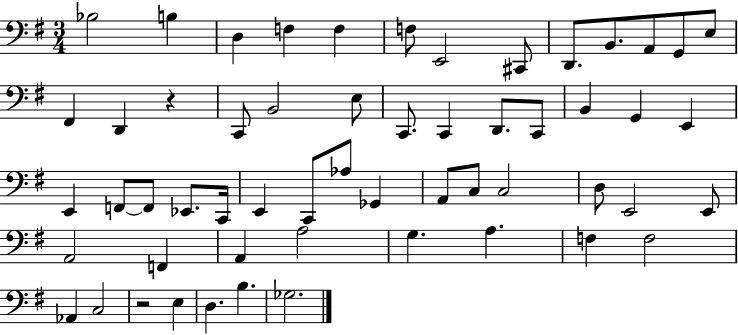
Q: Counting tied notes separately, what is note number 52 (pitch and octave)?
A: D3